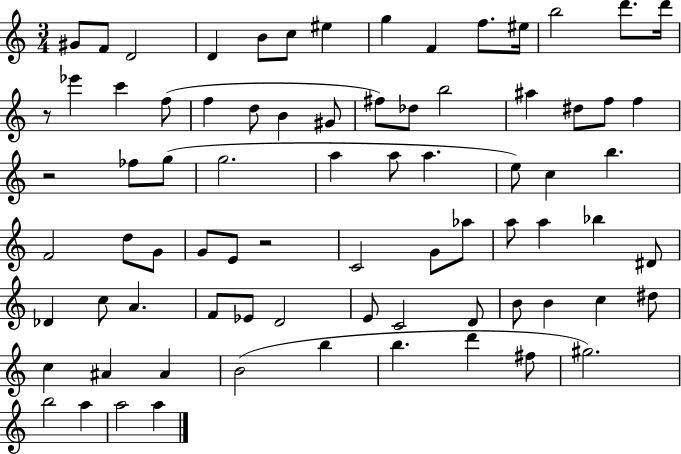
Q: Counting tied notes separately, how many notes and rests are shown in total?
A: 78